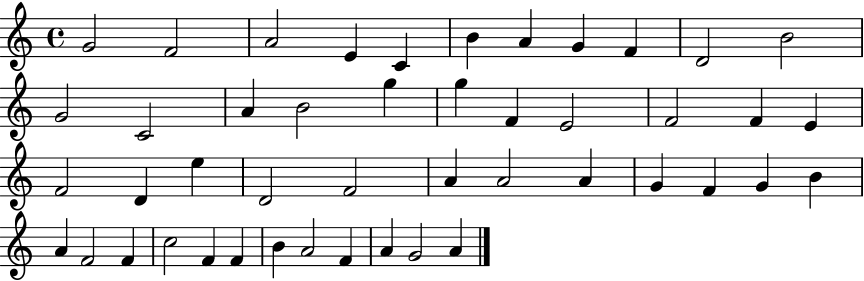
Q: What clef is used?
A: treble